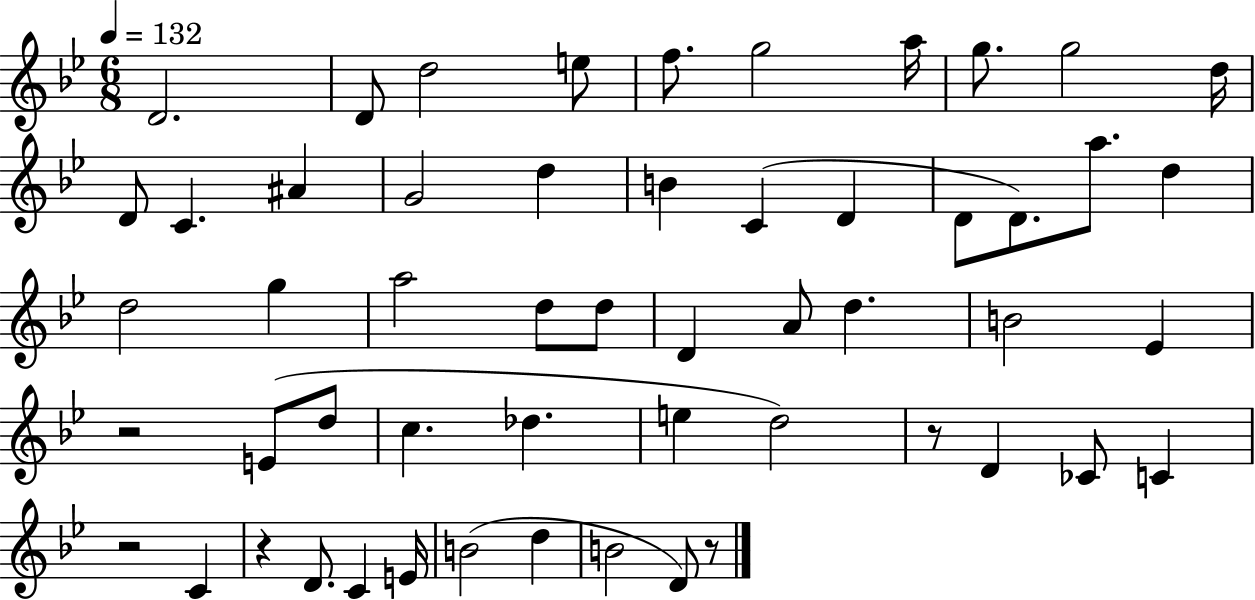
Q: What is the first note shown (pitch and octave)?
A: D4